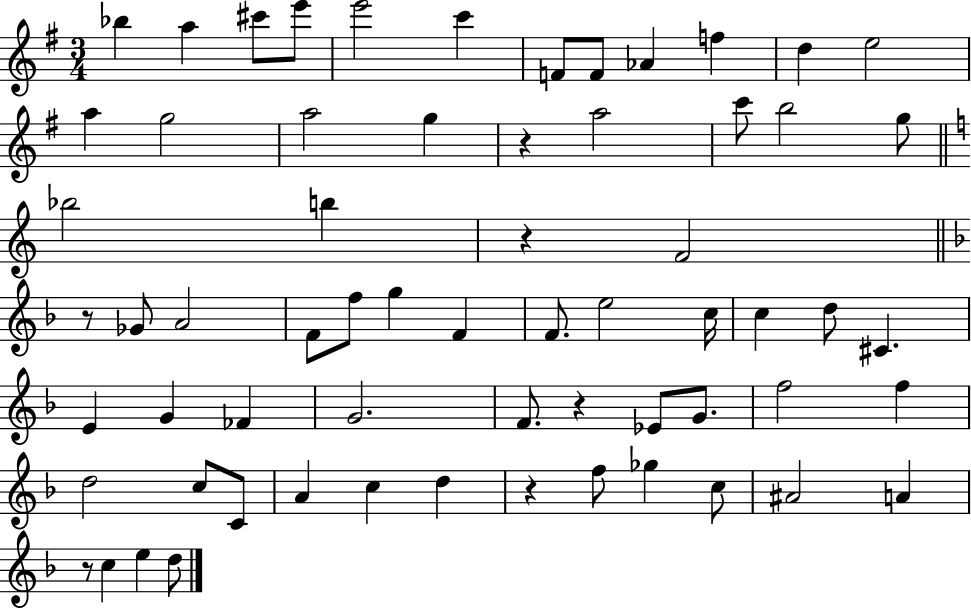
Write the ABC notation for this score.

X:1
T:
M:3/4
L:1/8
K:G
_b2 a2 ^c' e' | e'4 c'2 | =F =F _A2 =f2 | d2 e4 |
a2 g4 | a4 g2 | z2 a4 | c' b4 g ||
K:Am
_b4 =b2 | z2 F4 ||
K:Dm
z _G A4 | F f g2 F2 | F3/2 e4 c/2 | c2 d ^C3 |
E2 G2 _F2 | G6 | F3/2 z2 _E G3/2 | f4 f2 |
d4 c C | A2 c2 d2 | z2 f _g2 c | ^A4 =A2 |
z c2 e2 d |]